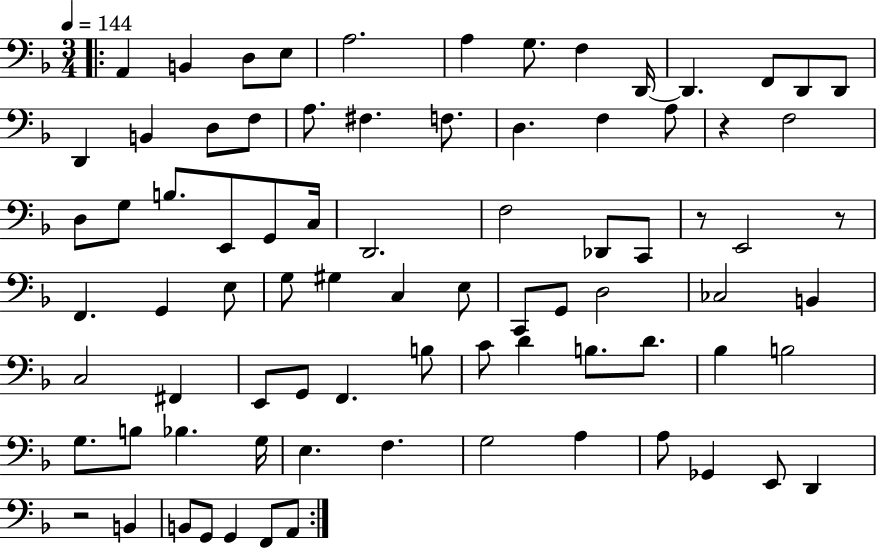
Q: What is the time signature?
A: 3/4